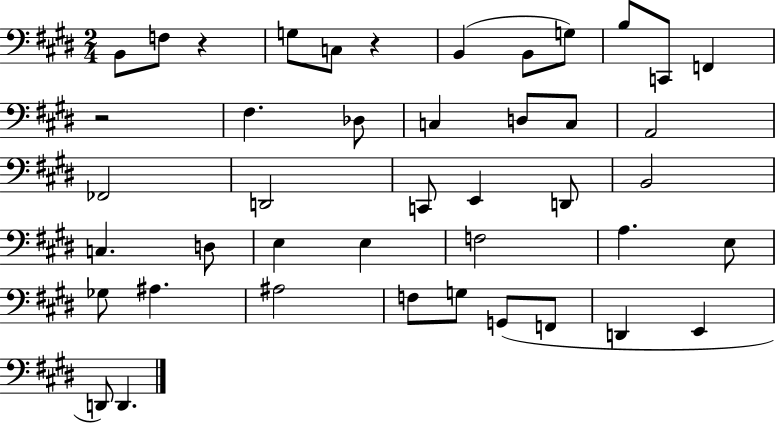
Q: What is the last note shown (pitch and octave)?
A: D2